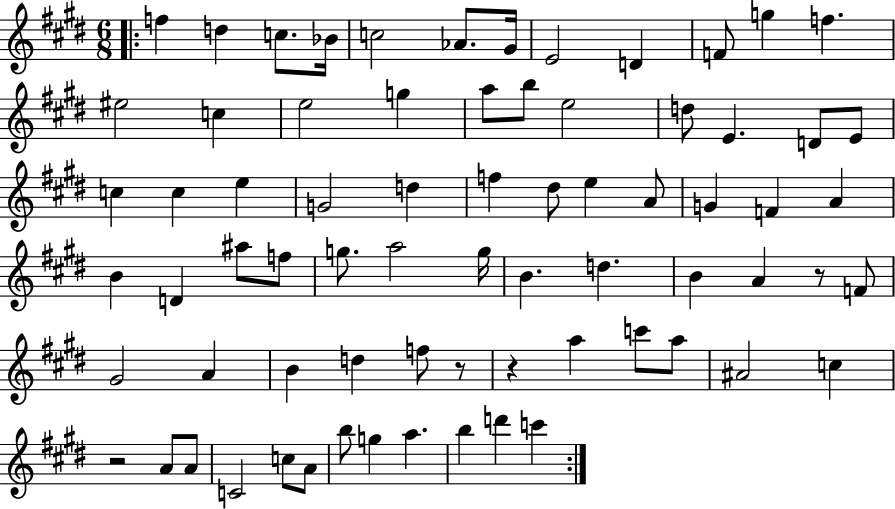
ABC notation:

X:1
T:
M:6/8
L:1/8
K:E
|: =f2 =d2 =c3/2 _B/2 | =c4 _A3/2 G/2 | E4 =D2 | =F =g2 =f3 |
^e4 =c2 | e4 =g2 | a b e4 | =d E3 =D E |
=c2 =c2 e2 | =G4 =d2 | =f2 d e2 A | =G2 =F2 A2 |
B2 =D2 ^a =f | =g3/2 a4 =g/2 | B3 =d3 | B2 A2 z =F |
G4 A2 | B2 =d2 =f z | z2 a2 =c' a | ^A4 =c2 |
z4 A A | =C4 =c A | b =g2 a3 | b2 =d'2 =c'2 :|